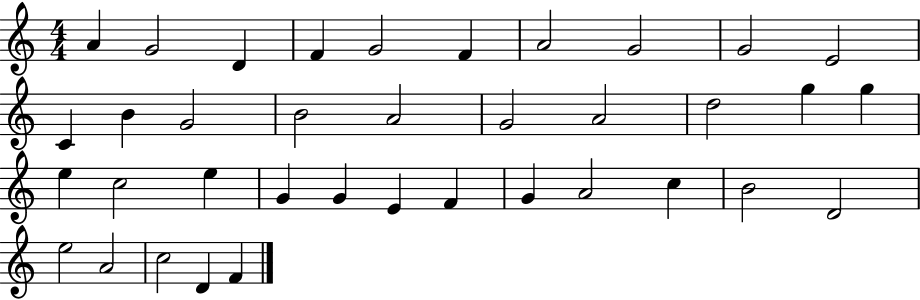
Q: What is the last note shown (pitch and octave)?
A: F4